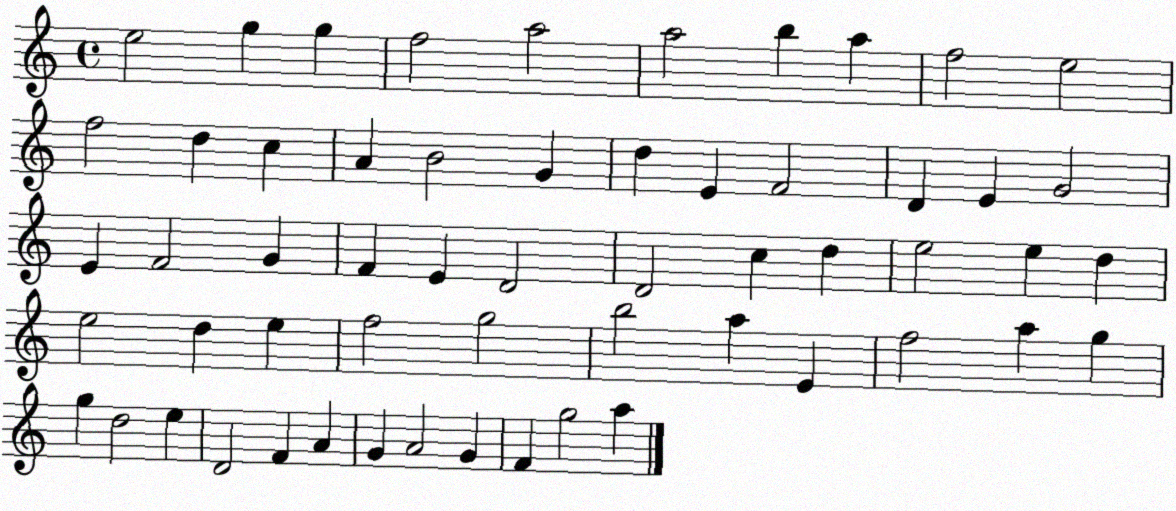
X:1
T:
M:C
L:1/8
K:C
e4 g2 g2 | f4 a4 | a4 b2 a2 | f4 e4 |
f4 d2 c2 | A2 B4 G2 | d2 E2 F4 | D2 E2 G4 |
E2 F4 G2 | F2 E2 D4 | D4 c2 d2 | e4 e2 d2 |
e4 d2 e2 | f4 g4 | b4 a2 E2 | f4 a2 g2 |
g2 d4 e2 | D4 F2 A2 | G2 A4 G2 | F2 g4 a2 |]